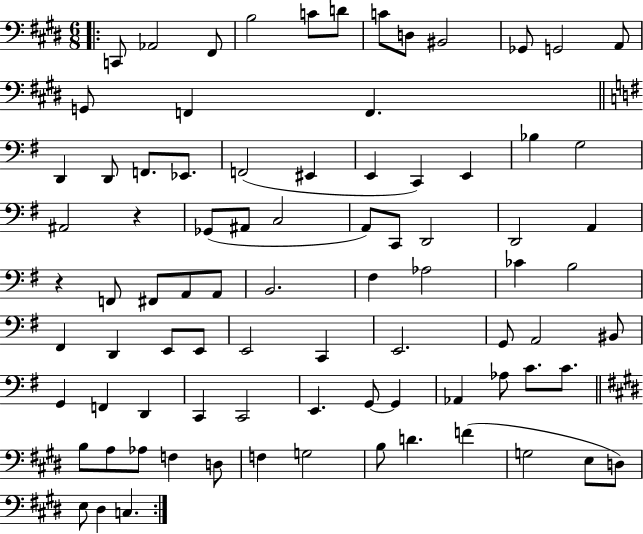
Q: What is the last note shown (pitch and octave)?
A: C3